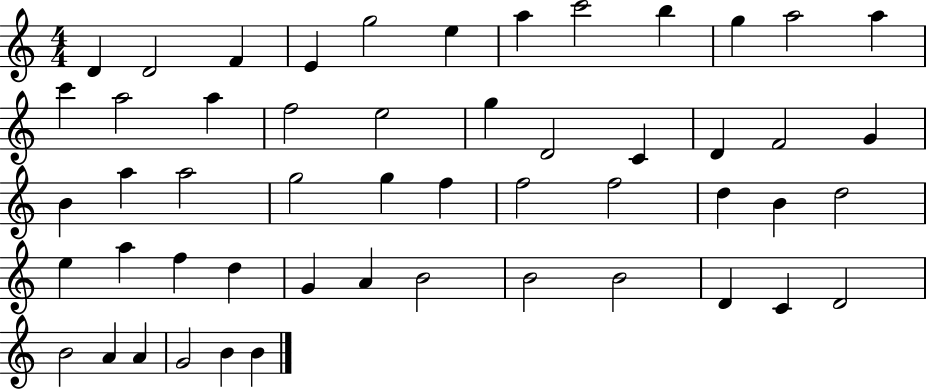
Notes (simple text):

D4/q D4/h F4/q E4/q G5/h E5/q A5/q C6/h B5/q G5/q A5/h A5/q C6/q A5/h A5/q F5/h E5/h G5/q D4/h C4/q D4/q F4/h G4/q B4/q A5/q A5/h G5/h G5/q F5/q F5/h F5/h D5/q B4/q D5/h E5/q A5/q F5/q D5/q G4/q A4/q B4/h B4/h B4/h D4/q C4/q D4/h B4/h A4/q A4/q G4/h B4/q B4/q